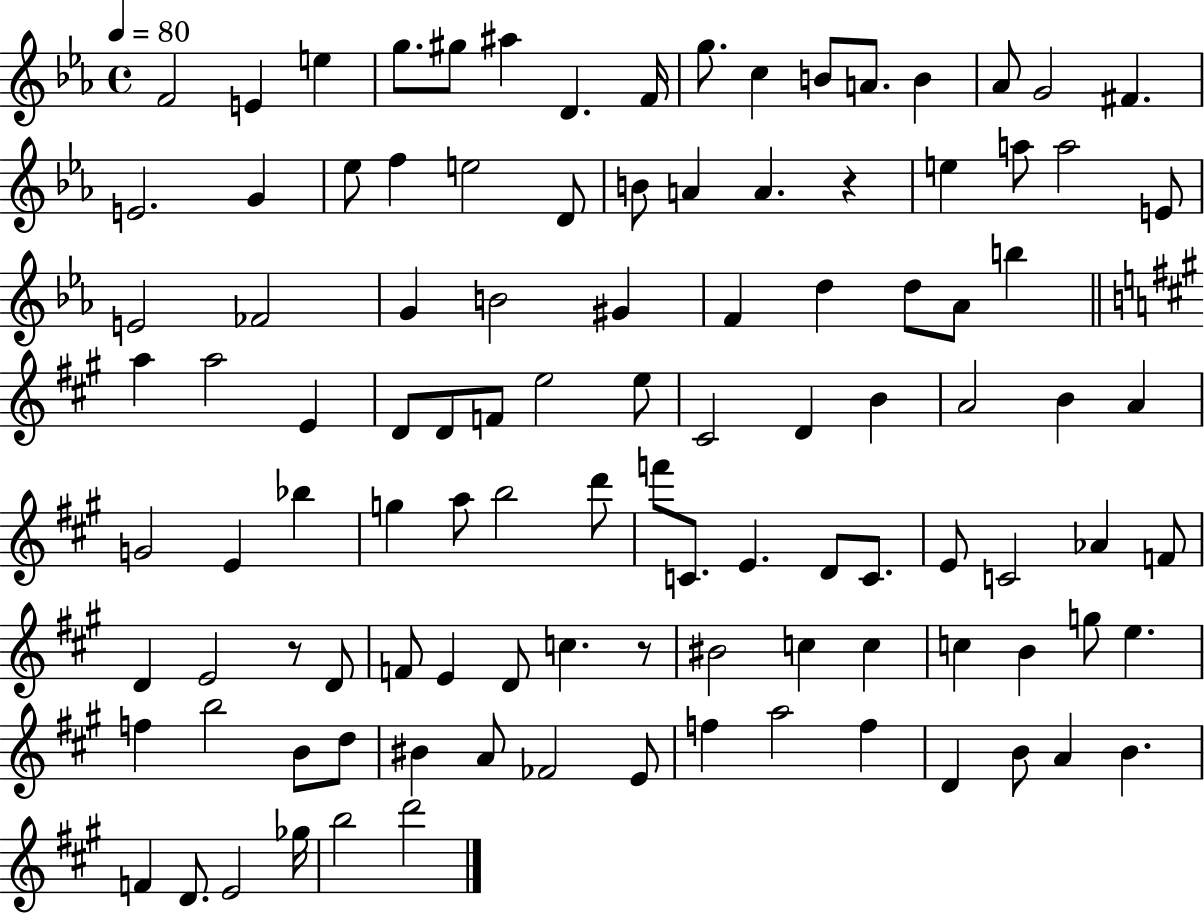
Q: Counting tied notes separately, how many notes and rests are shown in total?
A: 107